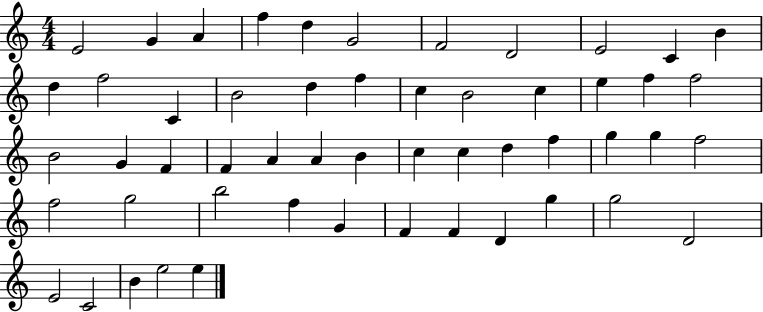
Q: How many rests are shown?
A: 0